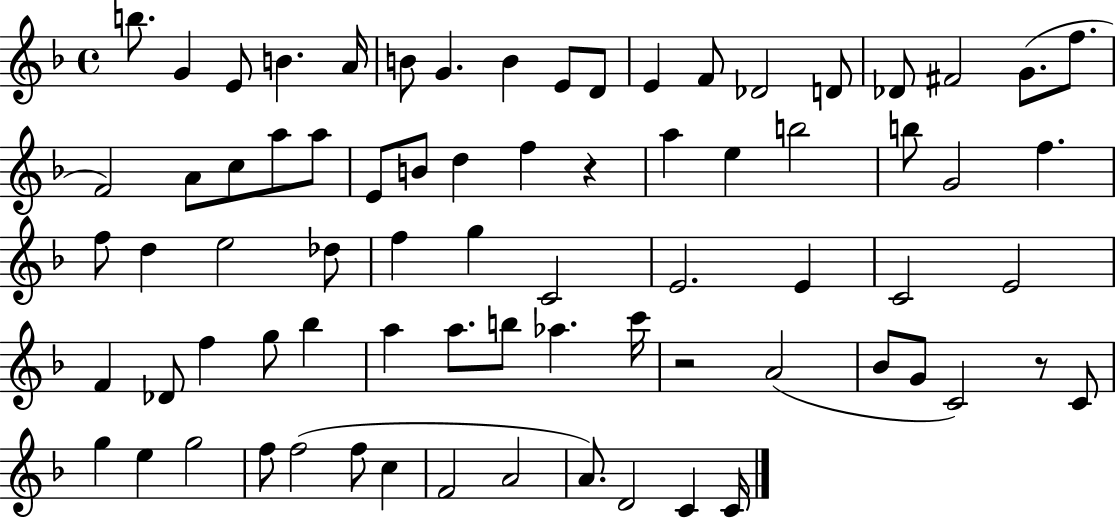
B5/e. G4/q E4/e B4/q. A4/s B4/e G4/q. B4/q E4/e D4/e E4/q F4/e Db4/h D4/e Db4/e F#4/h G4/e. F5/e. F4/h A4/e C5/e A5/e A5/e E4/e B4/e D5/q F5/q R/q A5/q E5/q B5/h B5/e G4/h F5/q. F5/e D5/q E5/h Db5/e F5/q G5/q C4/h E4/h. E4/q C4/h E4/h F4/q Db4/e F5/q G5/e Bb5/q A5/q A5/e. B5/e Ab5/q. C6/s R/h A4/h Bb4/e G4/e C4/h R/e C4/e G5/q E5/q G5/h F5/e F5/h F5/e C5/q F4/h A4/h A4/e. D4/h C4/q C4/s